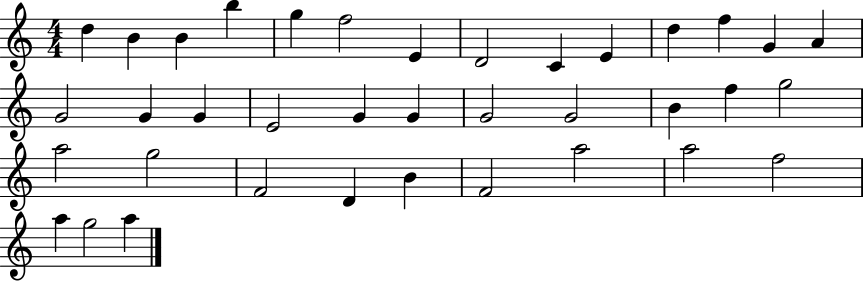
D5/q B4/q B4/q B5/q G5/q F5/h E4/q D4/h C4/q E4/q D5/q F5/q G4/q A4/q G4/h G4/q G4/q E4/h G4/q G4/q G4/h G4/h B4/q F5/q G5/h A5/h G5/h F4/h D4/q B4/q F4/h A5/h A5/h F5/h A5/q G5/h A5/q